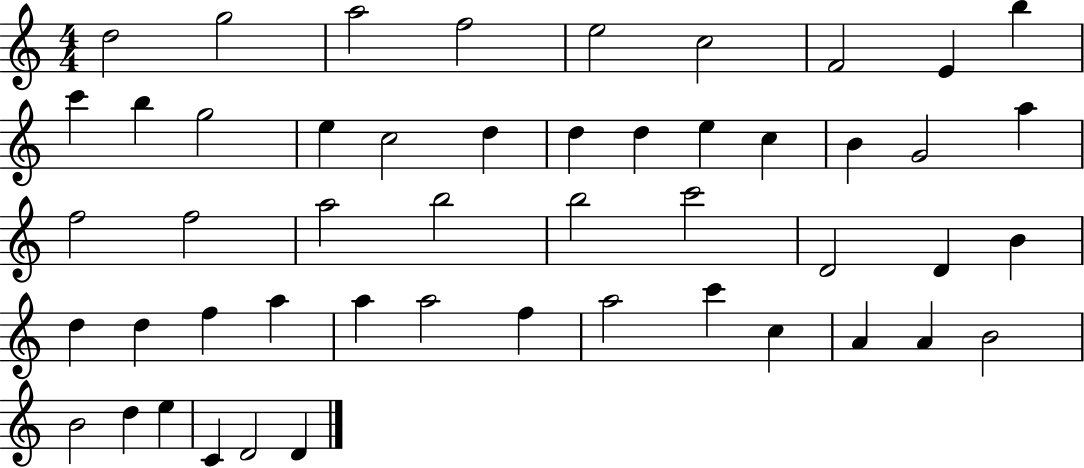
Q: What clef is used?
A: treble